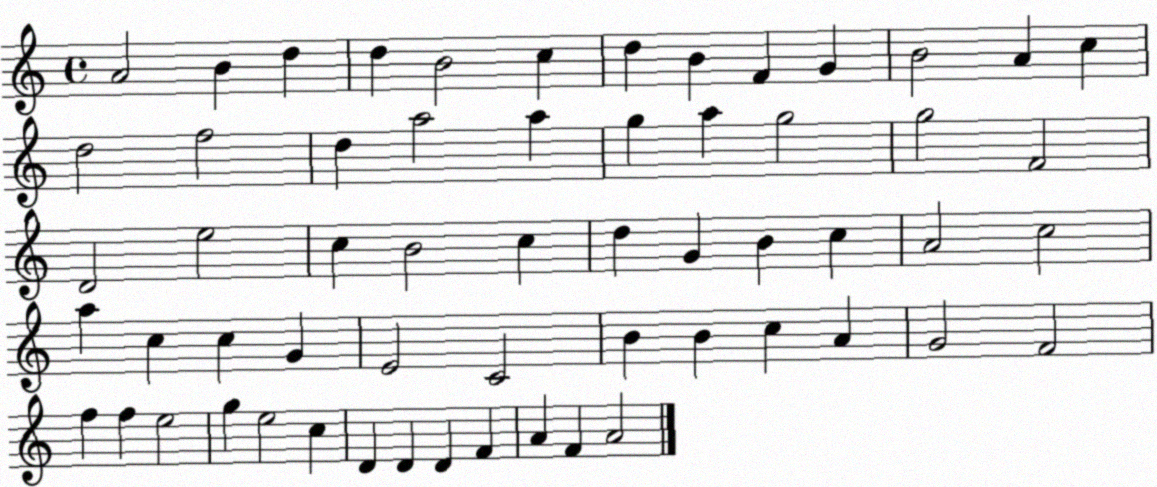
X:1
T:
M:C
L:1/8
K:C
A4 B2 d2 | d2 B4 c2 | d2 B2 F2 G2 | B4 A2 c2 |
d4 f4 | d2 a4 a2 | g2 a2 g4 | g4 F4 |
D4 e4 | c2 B4 c2 | d2 G2 B2 c2 | A4 c4 |
a2 c2 c2 G2 | E4 C4 | B2 B2 c2 A2 | G4 F4 |
f2 f2 e4 | g2 e4 c2 | D2 D2 D2 F2 | A2 F2 A4 |]